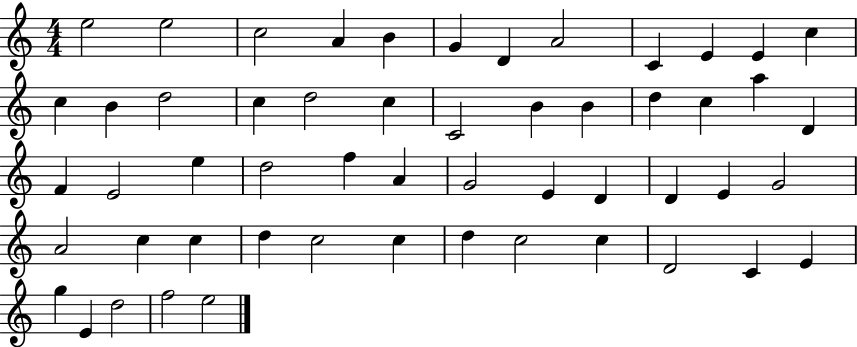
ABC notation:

X:1
T:
M:4/4
L:1/8
K:C
e4 e4 | c4 A2 B2 | G2 D2 A4 | C2 E2 E2 c2 |
c2 B2 d4 | c2 d4 c2 | C4 B2 B2 | d2 c2 a2 D2 |
F2 E4 e2 | d4 f2 A2 | G4 E2 D2 | D2 E2 G4 |
A4 c2 c2 | d2 c4 c2 | d2 c4 c2 | D4 C2 E2 |
g2 E2 d4 | f4 e4 |]